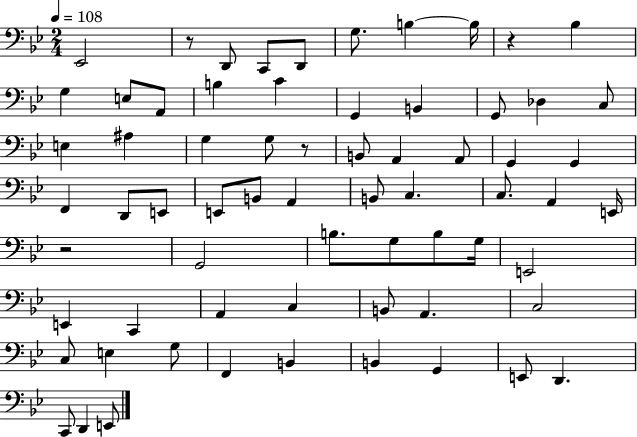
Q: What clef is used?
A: bass